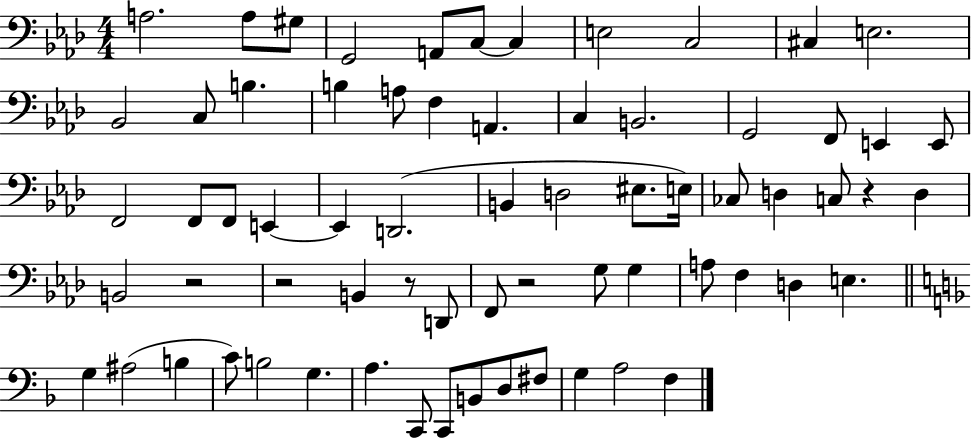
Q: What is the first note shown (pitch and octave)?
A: A3